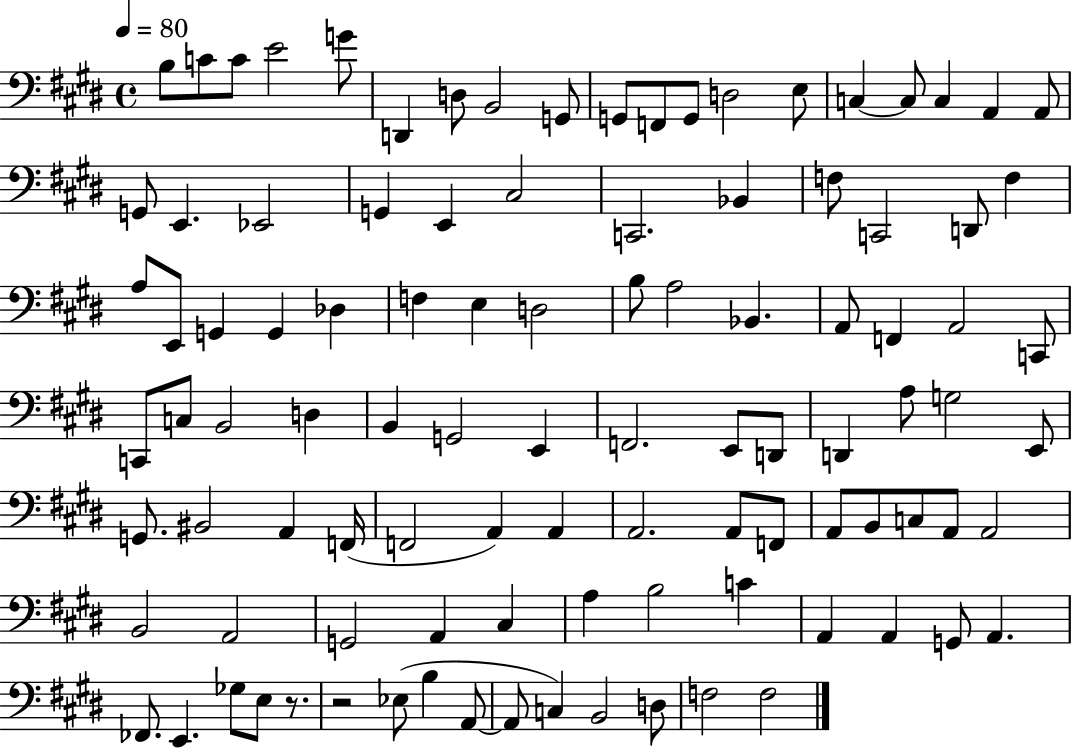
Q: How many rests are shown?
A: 2